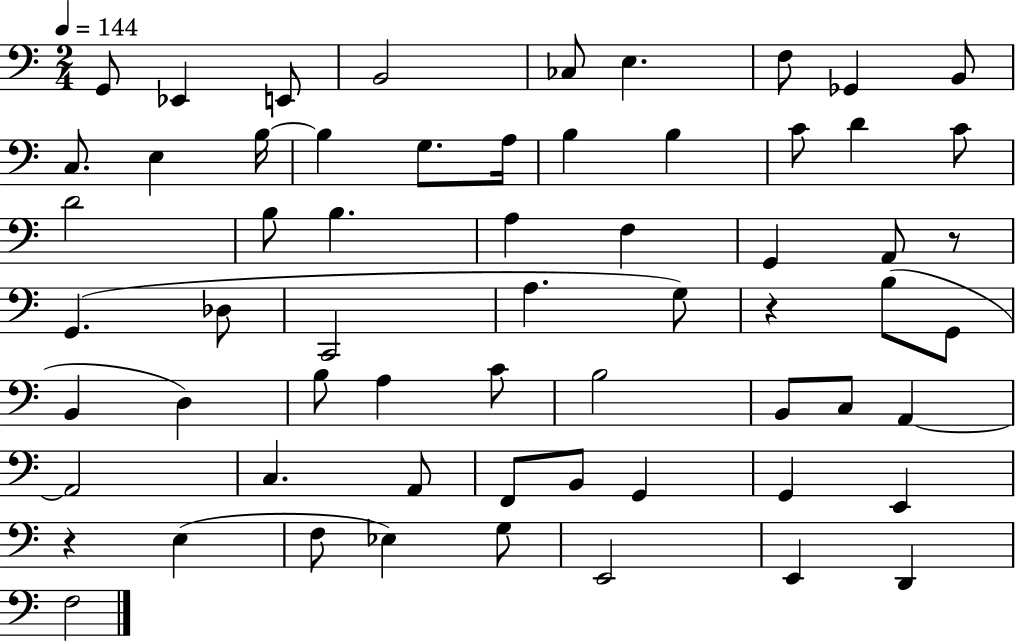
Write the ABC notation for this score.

X:1
T:
M:2/4
L:1/8
Q:1/4=144
K:C clef=bass
G,, _E,,2 =E,, | B,,4 | _C, E,3 | F, _G,,2 B,, |
C,3/2 E,2 B,/2- | B,2 G,3/2 A,/2 | B,2 B,2 | C D2 C |
D4 | B, B,3 | A,2 F,2 | G,,2 A,, z |
(G,,3 _D, | C,,4 | A,3 G,) | z2 (B, G,, |
B,,2 D,2) | B, A,2 C | B,4 | B,, C, A,,2- |
A,,4 | C,3 A,, | F,, B,, G,,2 | G,,2 E,,2 |
z2 (E,2 | F, _E,2) G, | E,,4 | E,,2 D,,2 |
F,4 |]